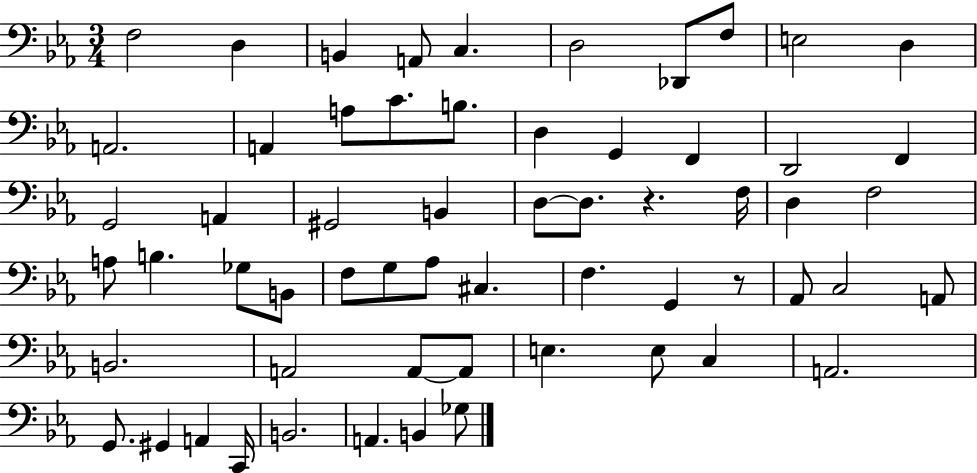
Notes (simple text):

F3/h D3/q B2/q A2/e C3/q. D3/h Db2/e F3/e E3/h D3/q A2/h. A2/q A3/e C4/e. B3/e. D3/q G2/q F2/q D2/h F2/q G2/h A2/q G#2/h B2/q D3/e D3/e. R/q. F3/s D3/q F3/h A3/e B3/q. Gb3/e B2/e F3/e G3/e Ab3/e C#3/q. F3/q. G2/q R/e Ab2/e C3/h A2/e B2/h. A2/h A2/e A2/e E3/q. E3/e C3/q A2/h. G2/e. G#2/q A2/q C2/s B2/h. A2/q. B2/q Gb3/e